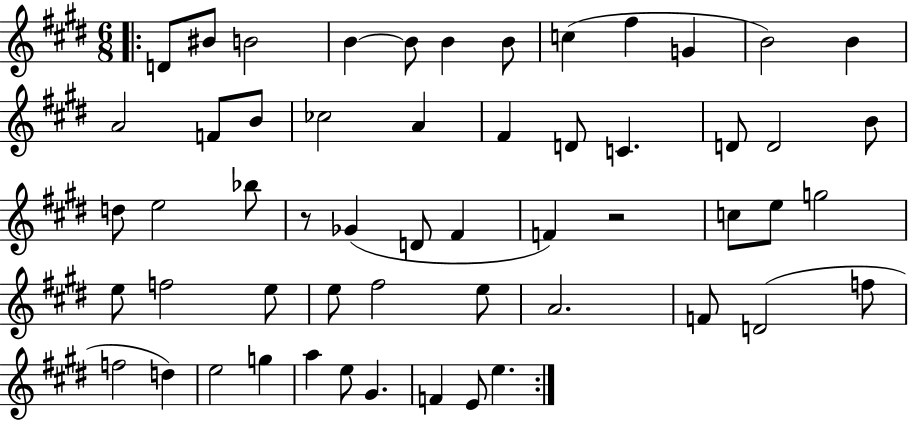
D4/e B#4/e B4/h B4/q B4/e B4/q B4/e C5/q F#5/q G4/q B4/h B4/q A4/h F4/e B4/e Cb5/h A4/q F#4/q D4/e C4/q. D4/e D4/h B4/e D5/e E5/h Bb5/e R/e Gb4/q D4/e F#4/q F4/q R/h C5/e E5/e G5/h E5/e F5/h E5/e E5/e F#5/h E5/e A4/h. F4/e D4/h F5/e F5/h D5/q E5/h G5/q A5/q E5/e G#4/q. F4/q E4/e E5/q.